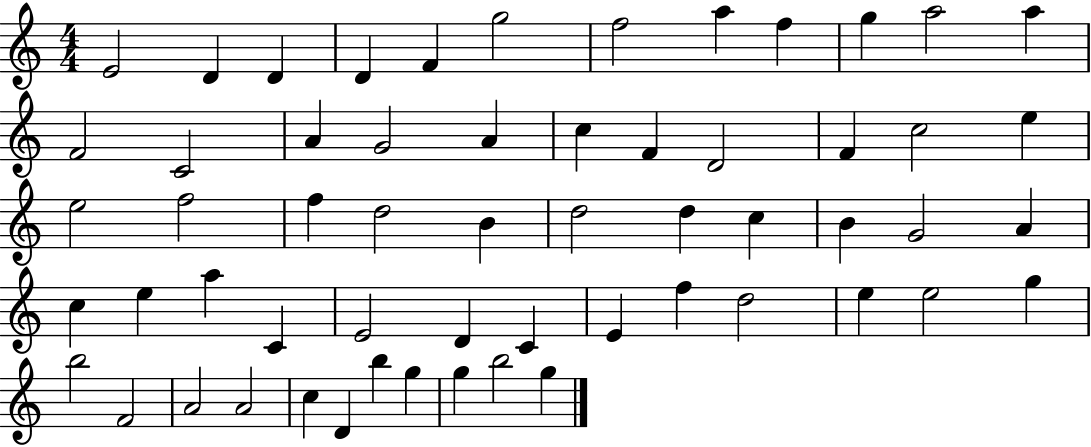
E4/h D4/q D4/q D4/q F4/q G5/h F5/h A5/q F5/q G5/q A5/h A5/q F4/h C4/h A4/q G4/h A4/q C5/q F4/q D4/h F4/q C5/h E5/q E5/h F5/h F5/q D5/h B4/q D5/h D5/q C5/q B4/q G4/h A4/q C5/q E5/q A5/q C4/q E4/h D4/q C4/q E4/q F5/q D5/h E5/q E5/h G5/q B5/h F4/h A4/h A4/h C5/q D4/q B5/q G5/q G5/q B5/h G5/q